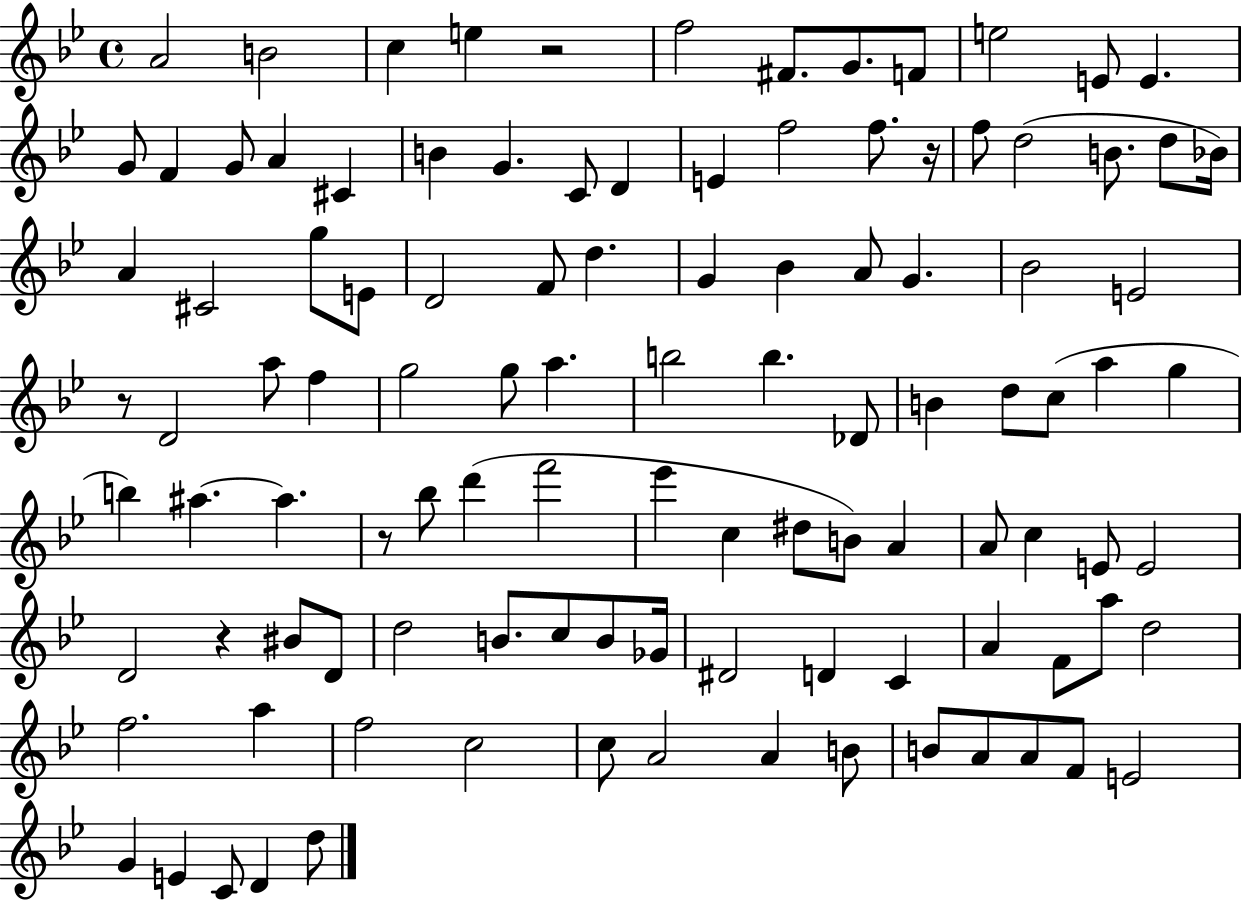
X:1
T:
M:C
L:1/8
K:Bb
A4 =B4 | c2 =e2 z4 | f4 ^F3/2 G3/2 =F | =e4 =E =E3 |
G F2 G A2 ^C2 | =B2 G3 C D2 | =E2 f4 f3/2 z/2 | f (d4 =B3/2 d _B/2) |
A2 ^C4 g =E | D4 F d3 | G2 B2 A G3 | B4 =E4 |
z D4 a f2 | g4 g a3 | =b4 =b3 _D | =B2 d (c a2 g2 |
=b2) ^a3- ^a3 | z b (d'2 f'4 | e'2 c2 ^d =B) A2 | A c2 =E =E4 |
D4 z2 ^B D | d4 =B3/2 c =B _G/2 | ^D4 =D2 C2 | A2 F a d4 |
f6 a2 | f4 c4 | c A4 A2 =B | =B A A F =E4 |
G2 =E2 C D2 d |]